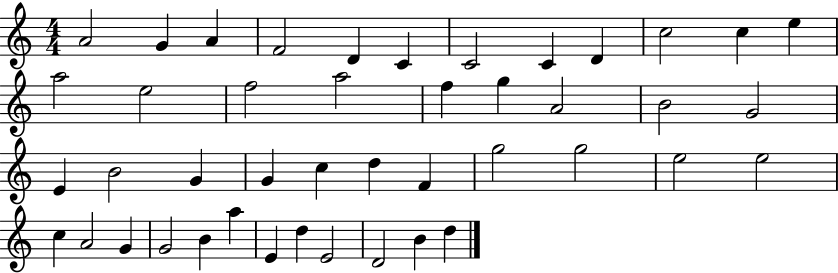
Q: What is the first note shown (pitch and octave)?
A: A4